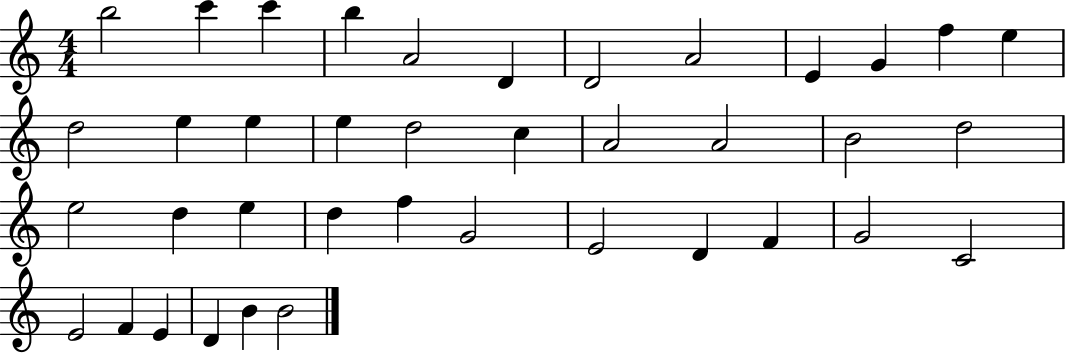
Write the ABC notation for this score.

X:1
T:
M:4/4
L:1/8
K:C
b4 c'2 c'2 | b2 A4 D2 | D4 A4 | E2 G2 f2 e2 |
d4 e2 e2 | e2 d4 c2 | A4 A4 | B4 d4 |
e4 d2 e2 | d2 f2 G4 | E4 D2 F2 | G4 C4 |
E4 F2 E2 | D2 B2 B4 |]